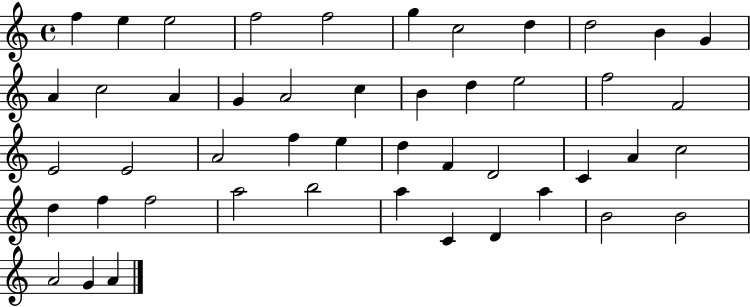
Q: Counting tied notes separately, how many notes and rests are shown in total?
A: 47